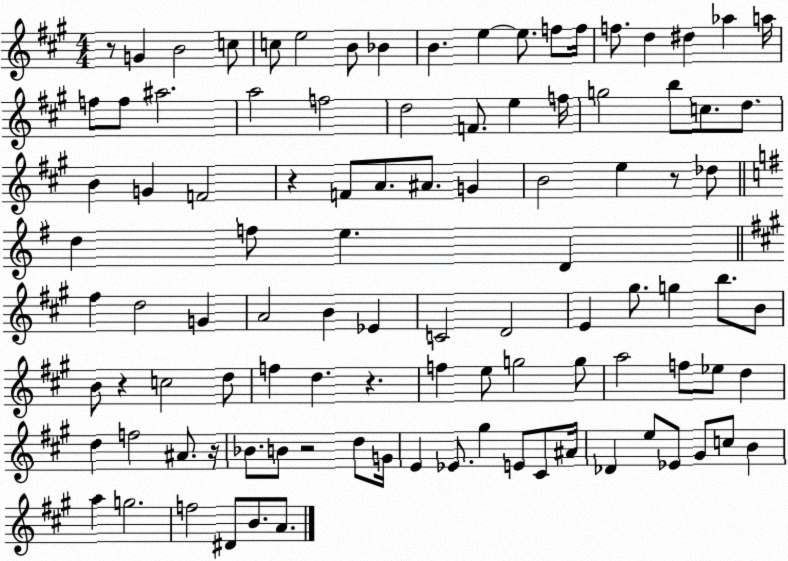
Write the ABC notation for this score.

X:1
T:
M:4/4
L:1/8
K:A
z =G2 B4 =c | =c e4 B _B2 | B3 e2- e3/2 =f =f/2 | =f3/2 d2 ^d2 _a2 =a/2 |
=f =f ^a6 | a4 =f4 | d4 =F3/2 e2 =f/2 | =g4 b =c3/2 d3/2 |
B2 =G2 =F4 | z2 =F A3/2 ^A3/2 =G2 | B4 e2 z _d ||
K:G
d2 =f e3 D2 ||
K:A
f2 d4 =G2 | A4 B2 _E2 | =C4 D4 | E2 g3/2 =g2 b3/2 B |
B z2 =c4 d | =f2 d3 z3 | =f2 e =g4 =g | a4 =f _e d2 |
d2 =f4 ^A3/2 z/2 | _B3/2 =B z4 d =G/2 | E2 _E3/2 g2 =E C ^A/2 | _D2 e _E G =c B2 |
a2 =g6 | =f4 ^D B3/2 A3/2 |]